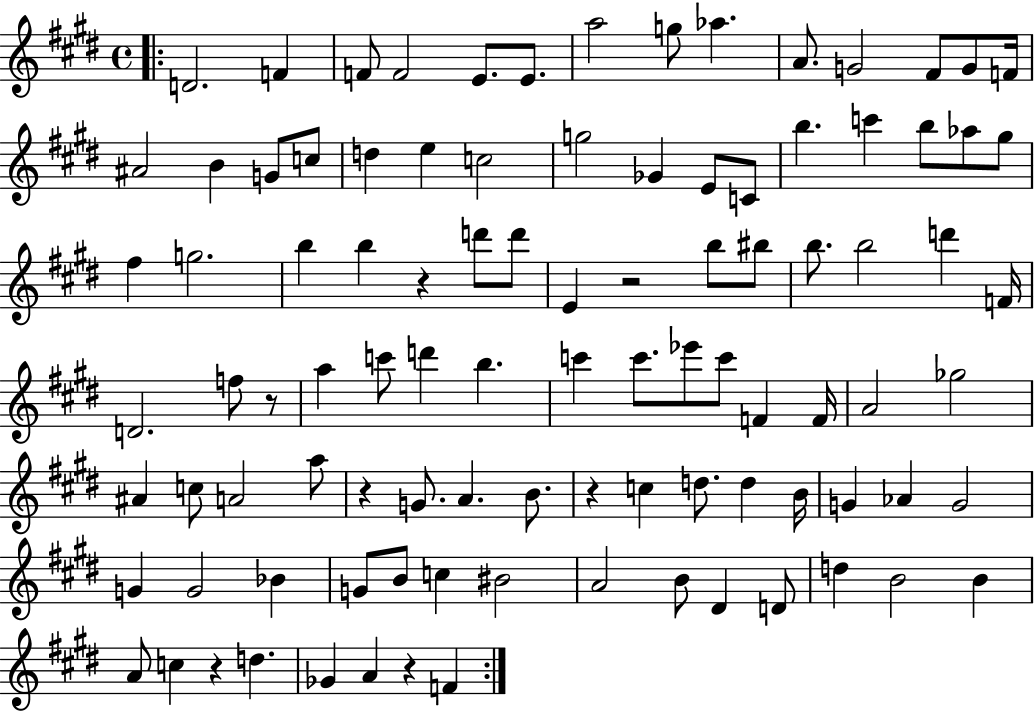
D4/h. F4/q F4/e F4/h E4/e. E4/e. A5/h G5/e Ab5/q. A4/e. G4/h F#4/e G4/e F4/s A#4/h B4/q G4/e C5/e D5/q E5/q C5/h G5/h Gb4/q E4/e C4/e B5/q. C6/q B5/e Ab5/e G#5/e F#5/q G5/h. B5/q B5/q R/q D6/e D6/e E4/q R/h B5/e B#5/e B5/e. B5/h D6/q F4/s D4/h. F5/e R/e A5/q C6/e D6/q B5/q. C6/q C6/e. Eb6/e C6/e F4/q F4/s A4/h Gb5/h A#4/q C5/e A4/h A5/e R/q G4/e. A4/q. B4/e. R/q C5/q D5/e. D5/q B4/s G4/q Ab4/q G4/h G4/q G4/h Bb4/q G4/e B4/e C5/q B#4/h A4/h B4/e D#4/q D4/e D5/q B4/h B4/q A4/e C5/q R/q D5/q. Gb4/q A4/q R/q F4/q